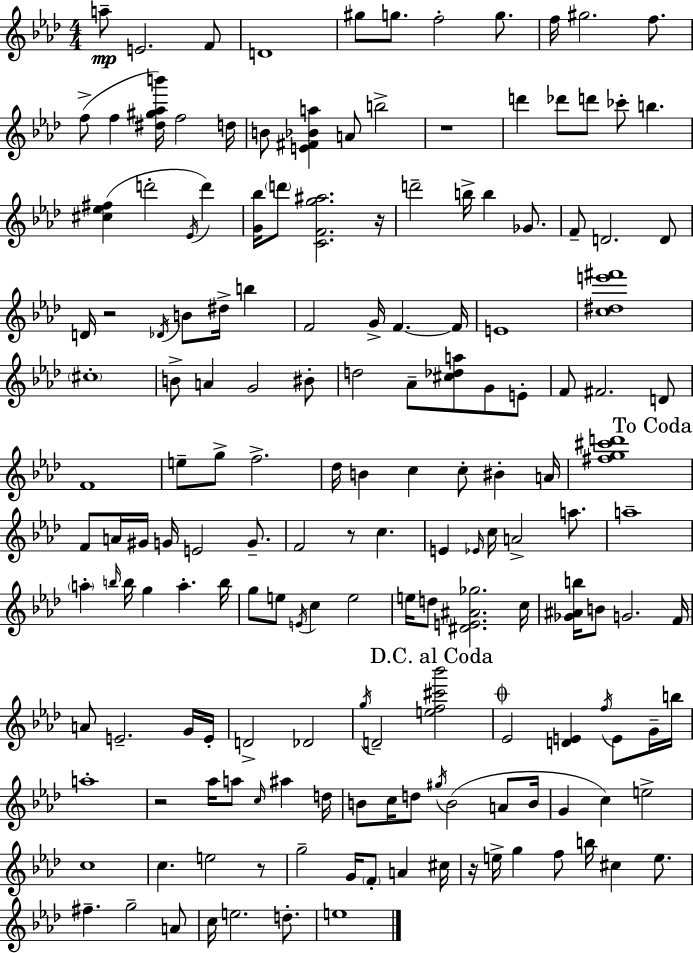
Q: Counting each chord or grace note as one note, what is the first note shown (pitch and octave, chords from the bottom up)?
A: A5